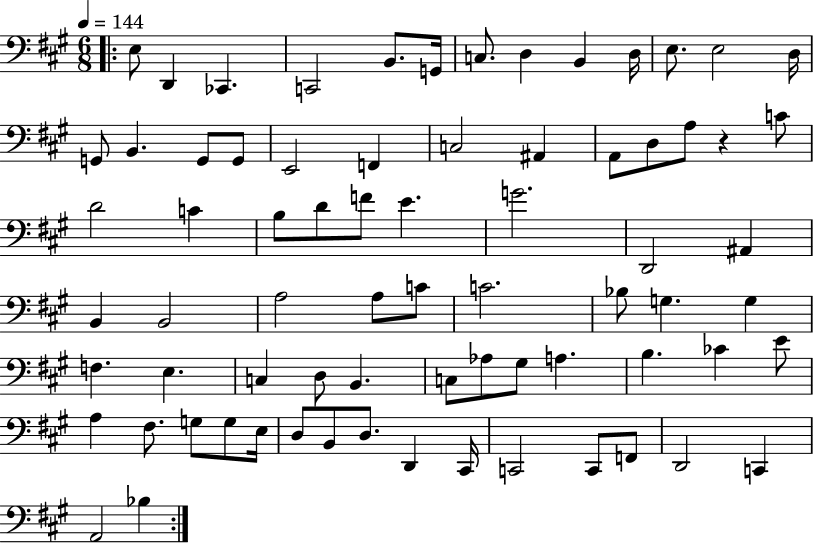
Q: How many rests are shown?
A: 1